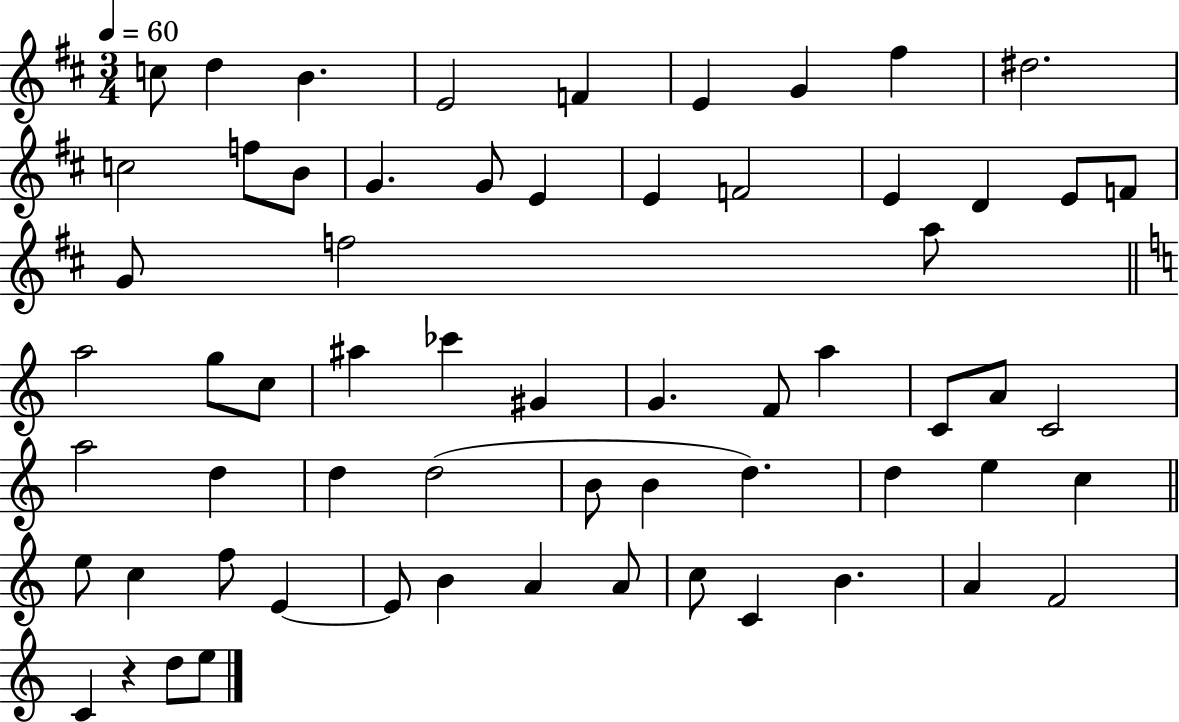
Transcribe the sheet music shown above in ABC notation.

X:1
T:
M:3/4
L:1/8
Q:1/4=60
K:D
=c d2 B3 | E4 =F2 | E2 G2 f2 | ^d6 |
=c4 =f B | G3 G E2 | E2 =F4 | E2 D2 E =F |
G =f4 a ||
K:Am
a4 g c | ^a2 _c'2 ^G2 | G3 F a2 | C A C4 |
a4 d2 | d2 (d4 | B B2 d3) | d2 e2 c2 ||
K:C
e c2 f E2- | E B2 A2 A | c C2 B3 | A2 F4 |
C2 z2 d e |]